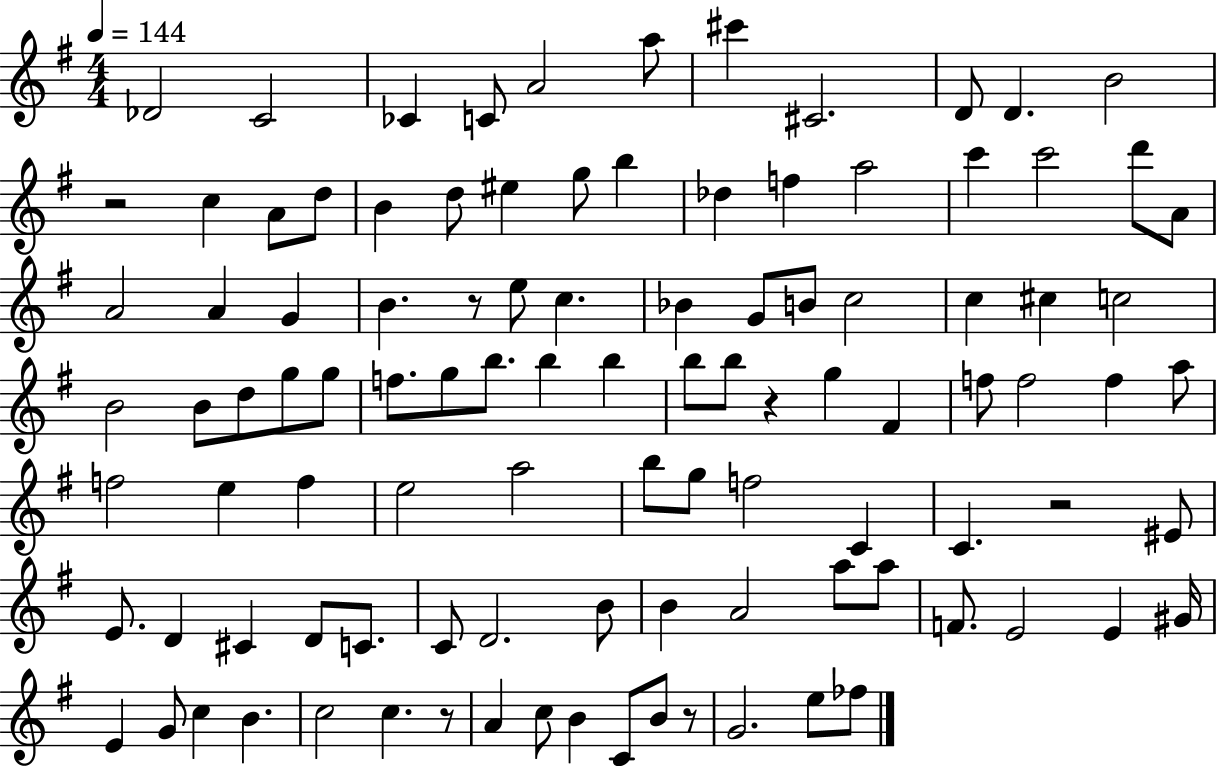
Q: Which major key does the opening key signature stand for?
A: G major